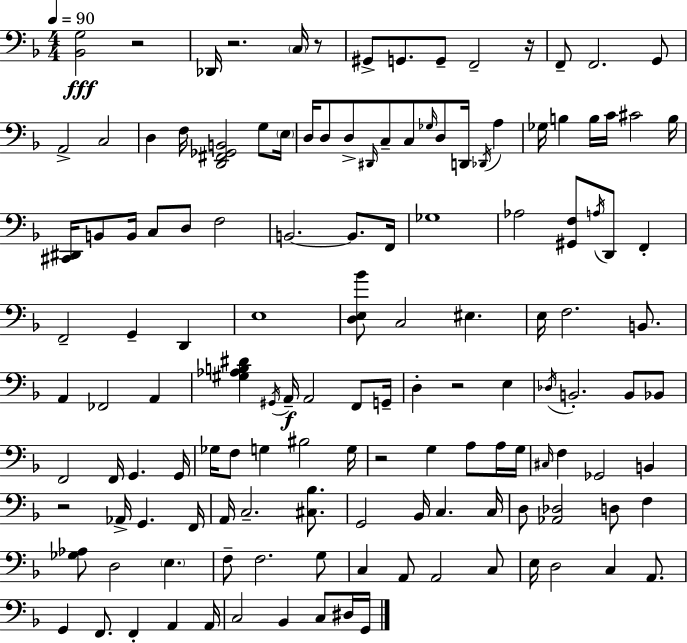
[Bb2,G3]/h R/h Db2/s R/h. C3/s R/e G#2/e G2/e. G2/e F2/h R/s F2/e F2/h. G2/e A2/h C3/h D3/q F3/s [D2,F#2,Gb2,B2]/h G3/e E3/s D3/s D3/e D3/e {D#2/s} C3/e C3/e {Gb3/s} D3/e D2/s {Db2/s} A3/q Gb3/s B3/q B3/s C4/s C#4/h B3/s [C#2,D#2]/s B2/e B2/s C3/e D3/e F3/h B2/h. B2/e. F2/s Gb3/w Ab3/h [G#2,F3]/e {A3/s} D2/e F2/q F2/h G2/q D2/q E3/w [D3,E3,Bb4]/e C3/h E#3/q. E3/s F3/h. B2/e. A2/q Fb2/h A2/q [G#3,Ab3,B3,D#4]/q {G#2/s} A2/s A2/h F2/e G2/s D3/q R/h E3/q {Db3/s} B2/h. B2/e Bb2/e F2/h F2/s G2/q. G2/s Gb3/s F3/e G3/q B#3/h G3/s R/h G3/q A3/e A3/s G3/s {C#3/s} F3/q Gb2/h B2/q R/h Ab2/s G2/q. F2/s A2/s C3/h. [C#3,Bb3]/e. G2/h Bb2/s C3/q. C3/s D3/e [Ab2,Db3]/h D3/e F3/q [Gb3,Ab3]/e D3/h E3/q. F3/e F3/h. G3/e C3/q A2/e A2/h C3/e E3/s D3/h C3/q A2/e. G2/q F2/e. F2/q A2/q A2/s C3/h Bb2/q C3/e D#3/s G2/s